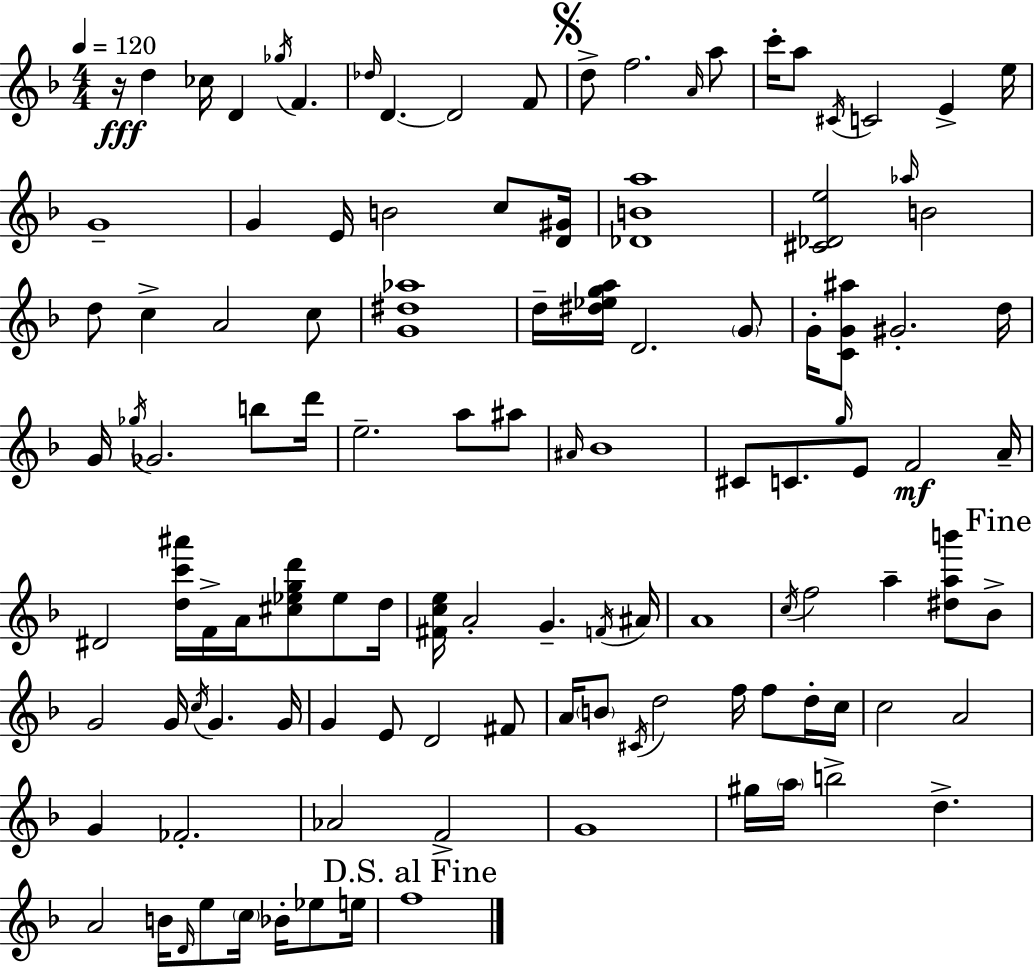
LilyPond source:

{
  \clef treble
  \numericTimeSignature
  \time 4/4
  \key d \minor
  \tempo 4 = 120
  r16\fff d''4 ces''16 d'4 \acciaccatura { ges''16 } f'4. | \grace { des''16 } d'4.~ d'2 f'8 | \mark \markup { \musicglyph "scripts.segno" } d''8-> f''2. \grace { a'16 } a''8 | c'''16-. a''8 \acciaccatura { cis'16 } c'2 e'4-> e''16 | \break g'1-- | g'4 e'16 b'2 c''8 <d' gis'>16 | <des' b' a''>1 | <cis' des' e''>2 \grace { aes''16 } b'2 | \break d''8 c''4-> a'2 c''8 | <g' dis'' aes''>1 | d''16-- <dis'' ees'' g'' a''>16 d'2. \parenthesize g'8 | g'16-. <c' g' ais''>8 gis'2.-. d''16 | \break g'16 \acciaccatura { ges''16 } ges'2. b''8 d'''16 | e''2.-- a''8 ais''8 | \grace { ais'16 } bes'1 | cis'8 c'8. \grace { g''16 } e'8 f'2\mf a'16-- | \break dis'2 <d'' c''' ais'''>16 f'16-> a'16 <cis'' ees'' g'' d'''>8 ees''8 d''16 | <fis' c'' e''>16 a'2-. g'4.-- \acciaccatura { f'16 } ais'16 | a'1 | \acciaccatura { c''16 } f''2 a''4-- <dis'' a'' b'''>8 bes'8-> | \break \once \override Score.RehearsalMark.break-visibility = #begin-of-line-invisible \once \override Score.RehearsalMark.self-alignment-X = #RIGHT \mark "Fine" g'2 g'16 \acciaccatura { c''16 } g'4. g'16 | g'4 e'8 d'2 fis'8 | a'16 \parenthesize b'8 \acciaccatura { cis'16 } d''2 f''16 f''8 d''16-. c''16 | c''2 a'2 | \break g'4 fes'2.-. | aes'2 f'2-> | g'1 | gis''16 \parenthesize a''16 b''2-> d''4.-> | \break a'2 b'16 \grace { d'16 } e''8 \parenthesize c''16 bes'16-. ees''8 e''16 | f''1 | \once \override Score.RehearsalMark.break-visibility = #begin-of-line-invisible \once \override Score.RehearsalMark.self-alignment-X = #RIGHT \mark "D.S. al Fine" \bar "|."
}